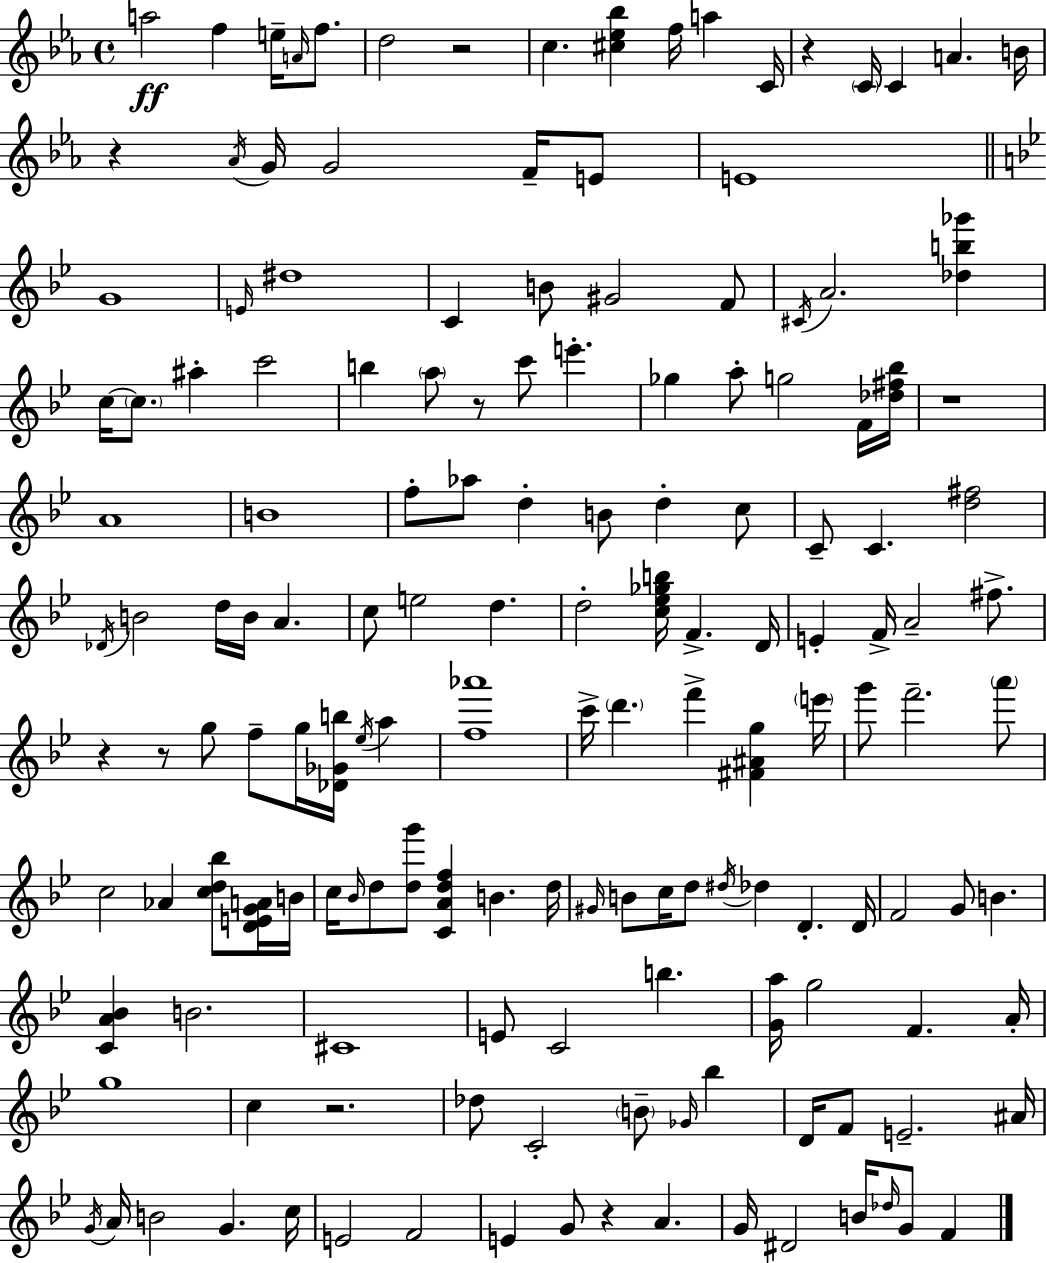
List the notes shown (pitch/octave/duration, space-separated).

A5/h F5/q E5/s {A4/s} F5/e. D5/h R/h C5/q. [C#5,Eb5,Bb5]/q F5/s A5/q C4/s R/q C4/s C4/q A4/q. B4/s R/q {Ab4/s} G4/s G4/h F4/s E4/e E4/w G4/w {E4/s} D#5/w C4/q B4/e G#4/h F4/e {C#4/s} A4/h. [Db5,B5,Gb6]/q C5/s C5/e. A#5/q C6/h B5/q A5/e R/e C6/e E6/q. Gb5/q A5/e G5/h F4/s [Db5,F#5,Bb5]/s R/w A4/w B4/w F5/e Ab5/e D5/q B4/e D5/q C5/e C4/e C4/q. [D5,F#5]/h {Db4/s} B4/h D5/s B4/s A4/q. C5/e E5/h D5/q. D5/h [C5,Eb5,Gb5,B5]/s F4/q. D4/s E4/q F4/s A4/h F#5/e. R/q R/e G5/e F5/e G5/s [Db4,Gb4,B5]/s {Eb5/s} A5/q [F5,Ab6]/w C6/s D6/q. F6/q [F#4,A#4,G5]/q E6/s G6/e F6/h. A6/e C5/h Ab4/q [C5,D5,Bb5]/e [D4,E4,G4,A4]/s B4/s C5/s {Bb4/s} D5/e [D5,G6]/e [C4,A4,D5,F5]/q B4/q. D5/s {G#4/s} B4/e C5/s D5/e {D#5/s} Db5/q D4/q. D4/s F4/h G4/e B4/q. [C4,A4,Bb4]/q B4/h. C#4/w E4/e C4/h B5/q. [G4,A5]/s G5/h F4/q. A4/s G5/w C5/q R/h. Db5/e C4/h B4/e {Gb4/s} Bb5/q D4/s F4/e E4/h. A#4/s {G4/s} A4/s B4/h G4/q. C5/s E4/h F4/h E4/q G4/e R/q A4/q. G4/s D#4/h B4/s {Db5/s} G4/e F4/q